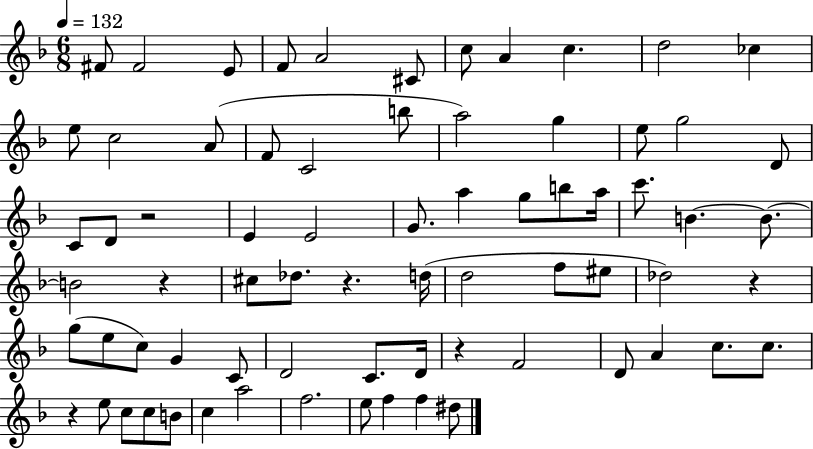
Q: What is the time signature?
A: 6/8